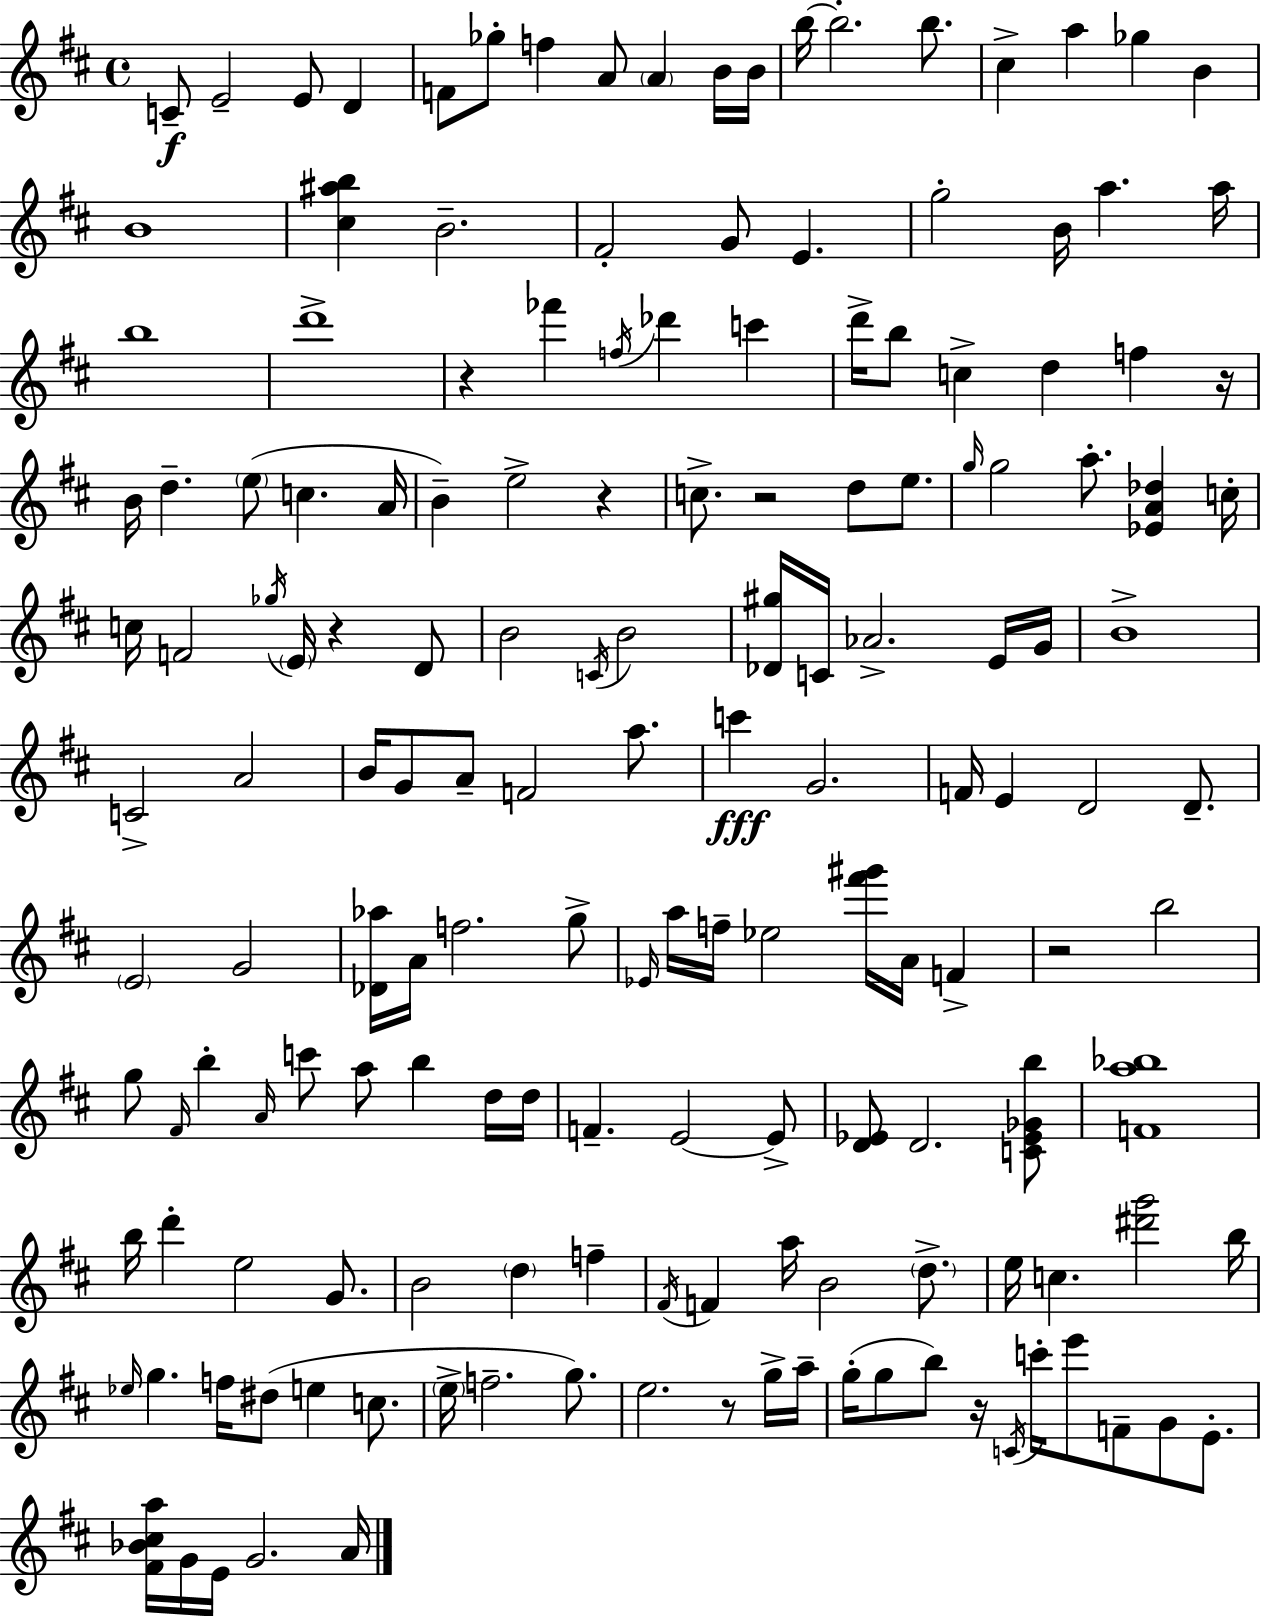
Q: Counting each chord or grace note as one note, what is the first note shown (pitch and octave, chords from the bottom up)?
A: C4